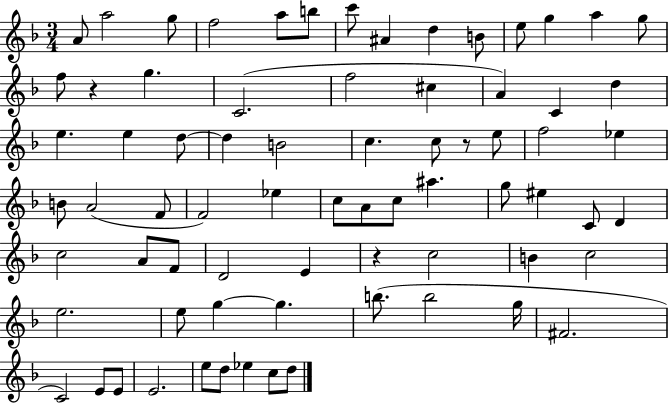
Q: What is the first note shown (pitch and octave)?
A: A4